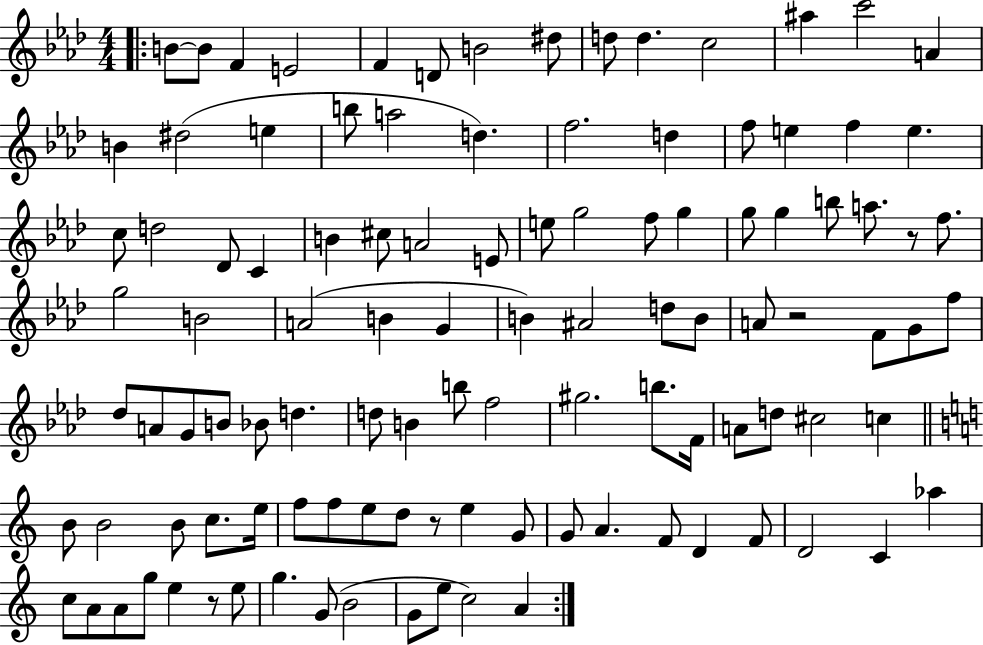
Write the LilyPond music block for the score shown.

{
  \clef treble
  \numericTimeSignature
  \time 4/4
  \key aes \major
  \repeat volta 2 { \bar ".|:" b'8~ b'8 f'4 e'2 | f'4 d'8 b'2 dis''8 | d''8 d''4. c''2 | ais''4 c'''2 a'4 | \break b'4 dis''2( e''4 | b''8 a''2 d''4.) | f''2. d''4 | f''8 e''4 f''4 e''4. | \break c''8 d''2 des'8 c'4 | b'4 cis''8 a'2 e'8 | e''8 g''2 f''8 g''4 | g''8 g''4 b''8 a''8. r8 f''8. | \break g''2 b'2 | a'2( b'4 g'4 | b'4) ais'2 d''8 b'8 | a'8 r2 f'8 g'8 f''8 | \break des''8 a'8 g'8 b'8 bes'8 d''4. | d''8 b'4 b''8 f''2 | gis''2. b''8. f'16 | a'8 d''8 cis''2 c''4 | \break \bar "||" \break \key c \major b'8 b'2 b'8 c''8. e''16 | f''8 f''8 e''8 d''8 r8 e''4 g'8 | g'8 a'4. f'8 d'4 f'8 | d'2 c'4 aes''4 | \break c''8 a'8 a'8 g''8 e''4 r8 e''8 | g''4. g'8( b'2 | g'8 e''8 c''2) a'4 | }
}